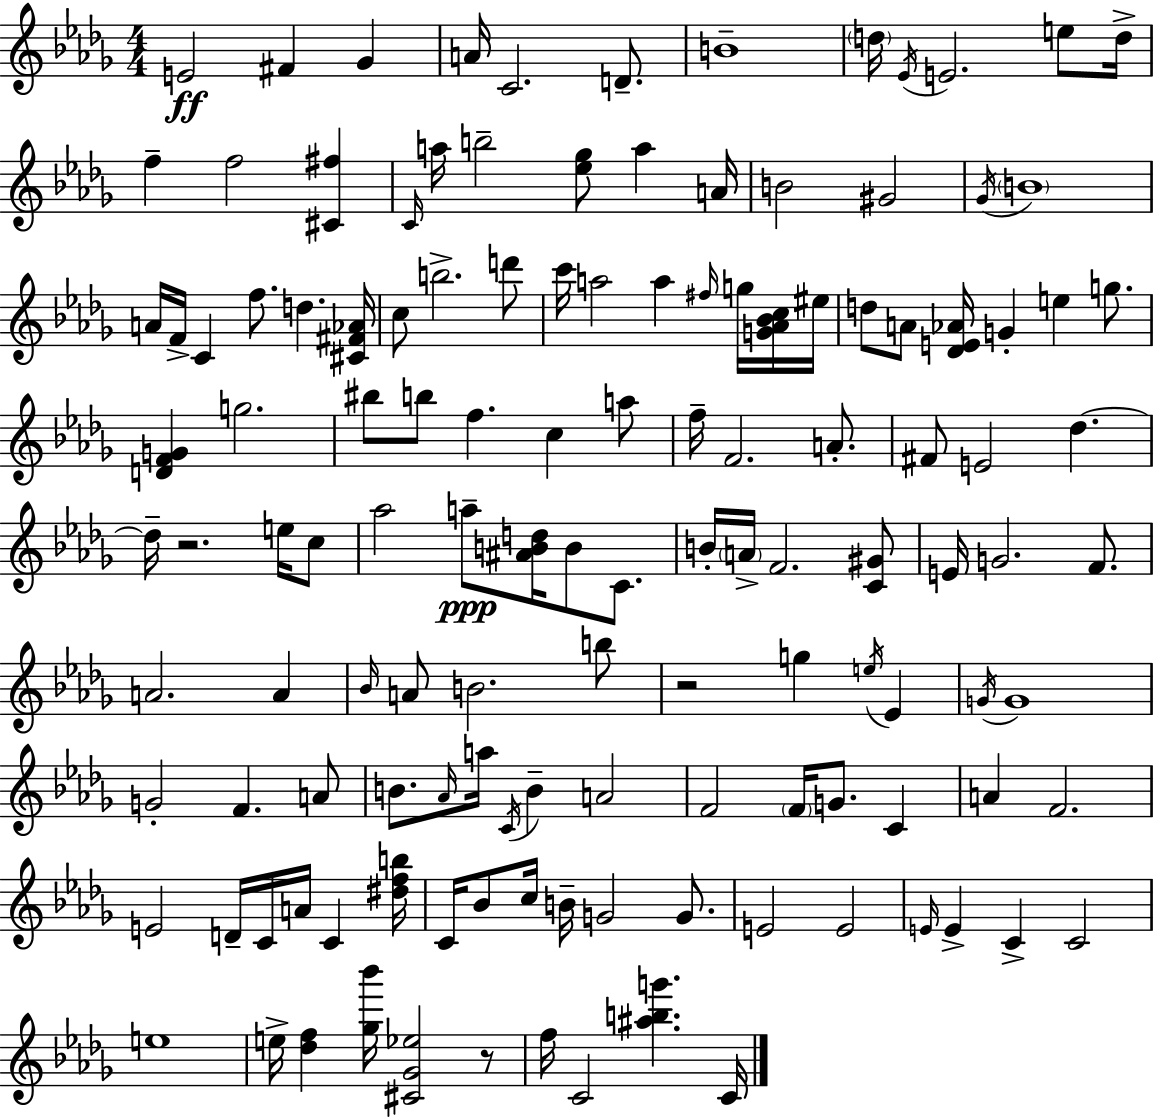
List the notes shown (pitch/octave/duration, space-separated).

E4/h F#4/q Gb4/q A4/s C4/h. D4/e. B4/w D5/s {Eb4/s} E4/h. E5/e D5/s F5/q F5/h [C#4,F#5]/q {C4/s} A5/s B5/h [Eb5,Gb5]/e A5/q A4/s B4/h G#4/h {Gb4/s} B4/w A4/s F4/s C4/q F5/e. D5/q. [C#4,F#4,Ab4]/s C5/e B5/h. D6/e C6/s A5/h A5/q {F#5/s} G5/s [G4,Ab4,Bb4,C5]/s E#5/s D5/e A4/e [Db4,E4,Ab4]/s G4/q E5/q G5/e. [D4,F4,G4]/q G5/h. B#5/e B5/e F5/q. C5/q A5/e F5/s F4/h. A4/e. F#4/e E4/h Db5/q. Db5/s R/h. E5/s C5/e Ab5/h A5/e [A#4,B4,D5]/s B4/e C4/e. B4/s A4/s F4/h. [C4,G#4]/e E4/s G4/h. F4/e. A4/h. A4/q {Bb4/s} A4/e B4/h. B5/e R/h G5/q {E5/s} Eb4/q {G4/s} G4/w G4/h F4/q. A4/e B4/e. {Ab4/s} A5/s {C4/s} B4/q A4/h F4/h F4/s G4/e. C4/q A4/q F4/h. E4/h D4/s C4/s A4/s C4/q [D#5,F5,B5]/s C4/s Bb4/e C5/s B4/s G4/h G4/e. E4/h E4/h {E4/s} E4/q C4/q C4/h E5/w E5/s [Db5,F5]/q [Gb5,Bb6]/s [C#4,Gb4,Eb5]/h R/e F5/s C4/h [A#5,B5,G6]/q. C4/s